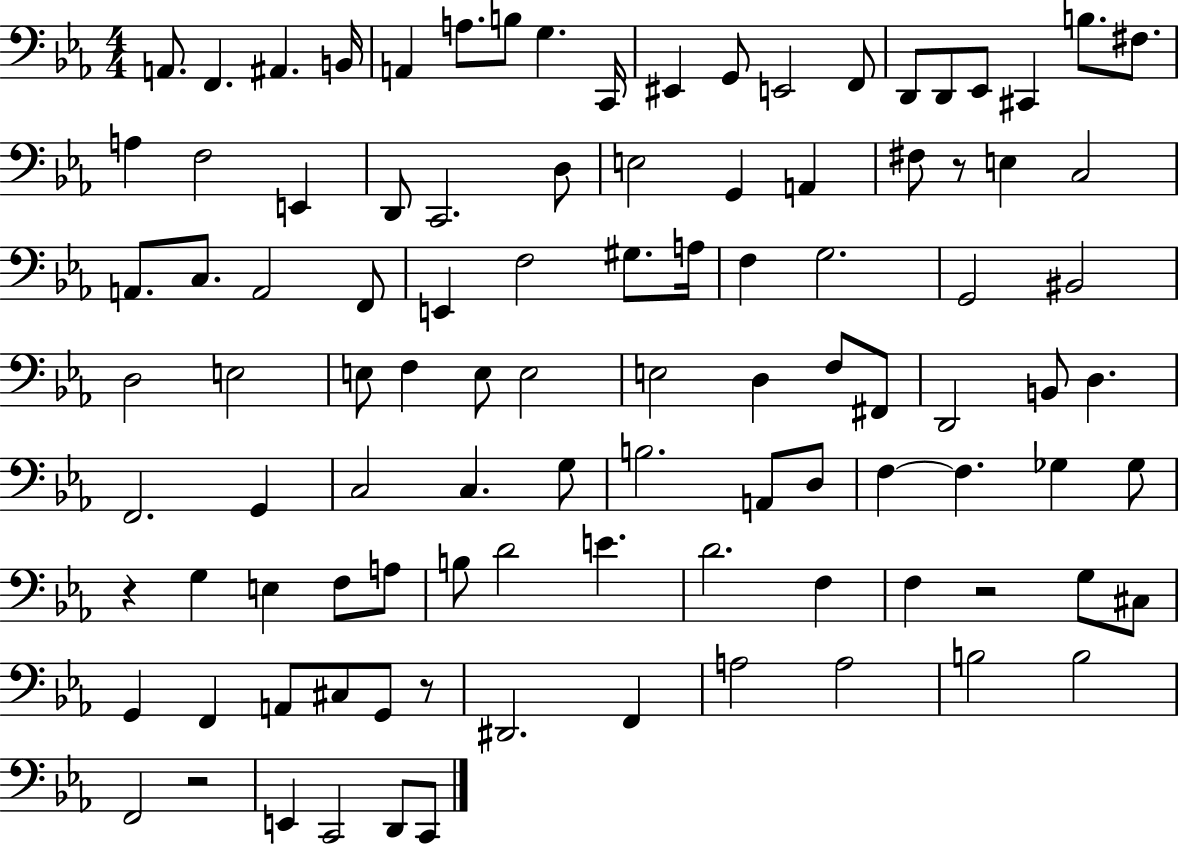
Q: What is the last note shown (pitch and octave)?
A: C2